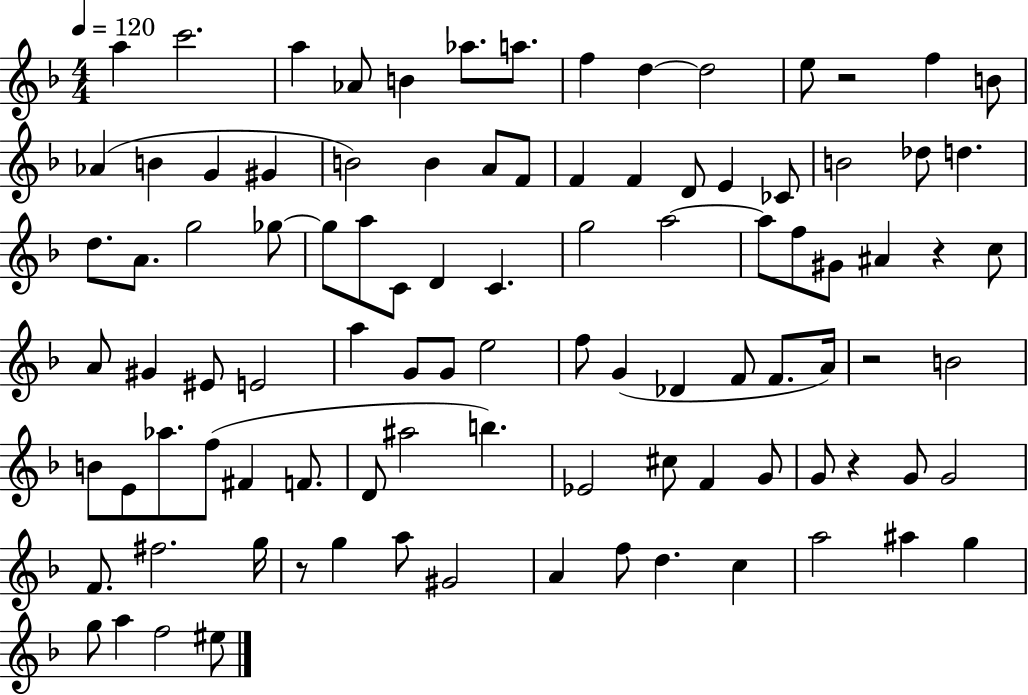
{
  \clef treble
  \numericTimeSignature
  \time 4/4
  \key f \major
  \tempo 4 = 120
  a''4 c'''2. | a''4 aes'8 b'4 aes''8. a''8. | f''4 d''4~ d''2 | e''8 r2 f''4 b'8 | \break aes'4( b'4 g'4 gis'4 | b'2) b'4 a'8 f'8 | f'4 f'4 d'8 e'4 ces'8 | b'2 des''8 d''4. | \break d''8. a'8. g''2 ges''8~ | ges''8 a''8 c'8 d'4 c'4. | g''2 a''2~ | a''8 f''8 gis'8 ais'4 r4 c''8 | \break a'8 gis'4 eis'8 e'2 | a''4 g'8 g'8 e''2 | f''8 g'4( des'4 f'8 f'8. a'16) | r2 b'2 | \break b'8 e'8 aes''8. f''8( fis'4 f'8. | d'8 ais''2 b''4.) | ees'2 cis''8 f'4 g'8 | g'8 r4 g'8 g'2 | \break f'8. fis''2. g''16 | r8 g''4 a''8 gis'2 | a'4 f''8 d''4. c''4 | a''2 ais''4 g''4 | \break g''8 a''4 f''2 eis''8 | \bar "|."
}